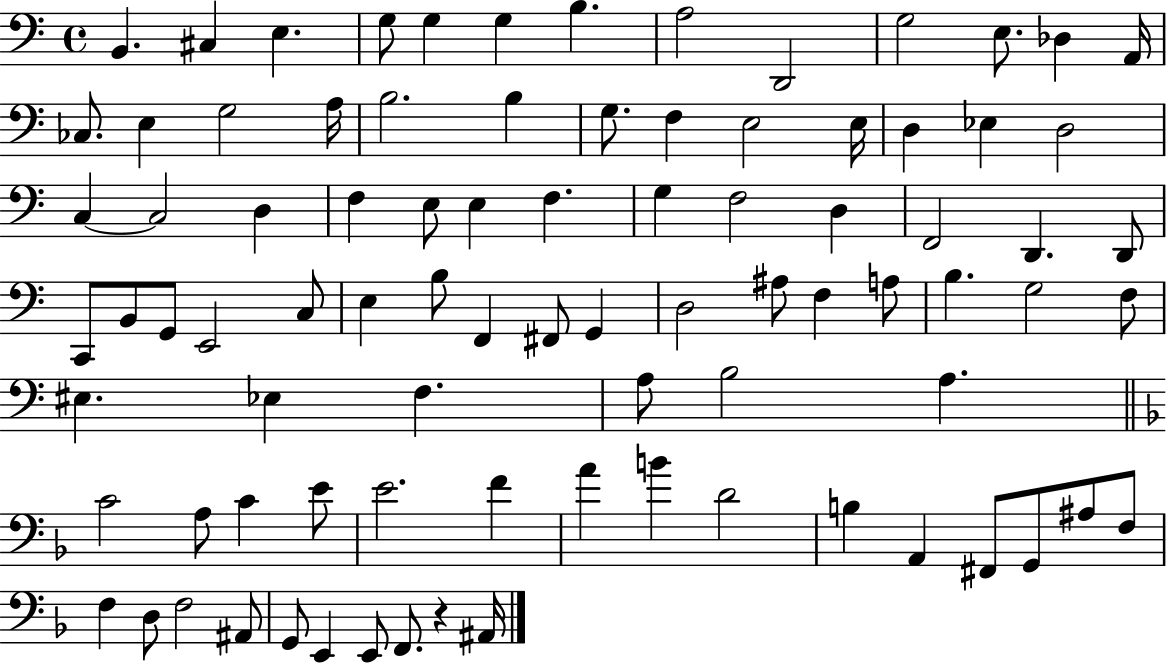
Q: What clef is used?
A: bass